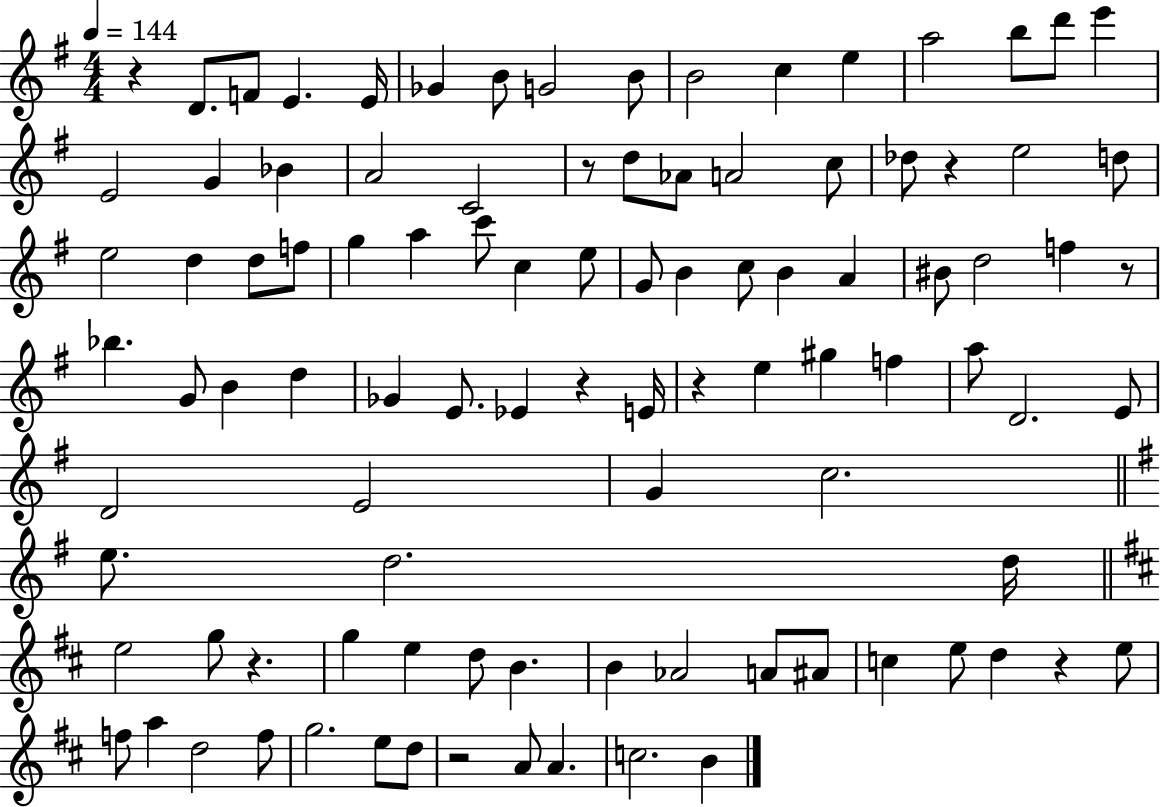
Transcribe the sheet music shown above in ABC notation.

X:1
T:
M:4/4
L:1/8
Q:1/4=144
K:G
z2 D3/2 =F E3 E/2 | _G2 B =G4 B | B4 c2 e2 | a4 b d' e'2 |
E4 G2 _B2 | A4 C4 | z d _A =A4 c | _d z2 e4 =d |
e4 d2 d =f | g2 a2 c' c2 e | G B2 c B2 A2 | ^B d4 =f2 z |
_b3 G =B2 d2 | _G2 E3/2 _E2 z2 =E/2 | z2 e2 ^g2 =f2 | a D6 E |
D4 E4 | G2 c6 ||
K:Em
e3/2 d6 d/2 ||
K:D
e4 g z3 | g2 e2 d B3 | B2 _A4 =A ^A | =c2 e d2 z2 e |
=f a2 d4 =f | g6 e d | z4 A A3 | =c6 B2 |]